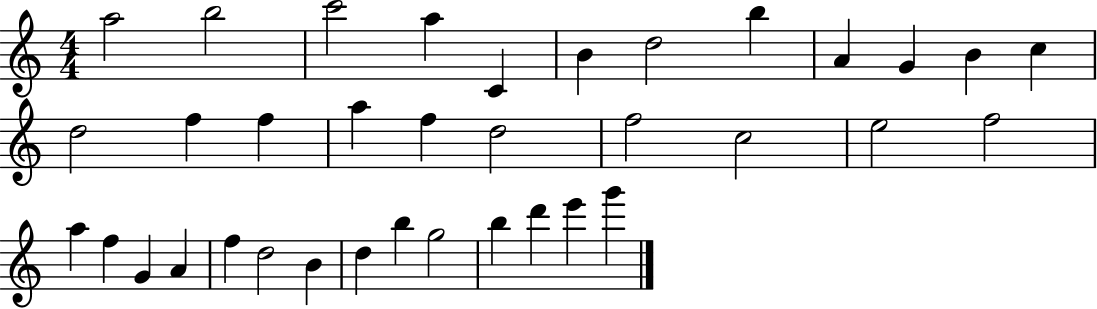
X:1
T:
M:4/4
L:1/8
K:C
a4 b4 | c'4 a2 C2 | B2 d4 b2 | A2 G2 B2 c2 |
d4 f2 f2 | a2 f2 d4 | f4 c4 | e4 f4 |
a2 f2 G2 A2 | f2 d4 B2 | d2 b2 g4 | b2 d'2 e'2 g'2 |]